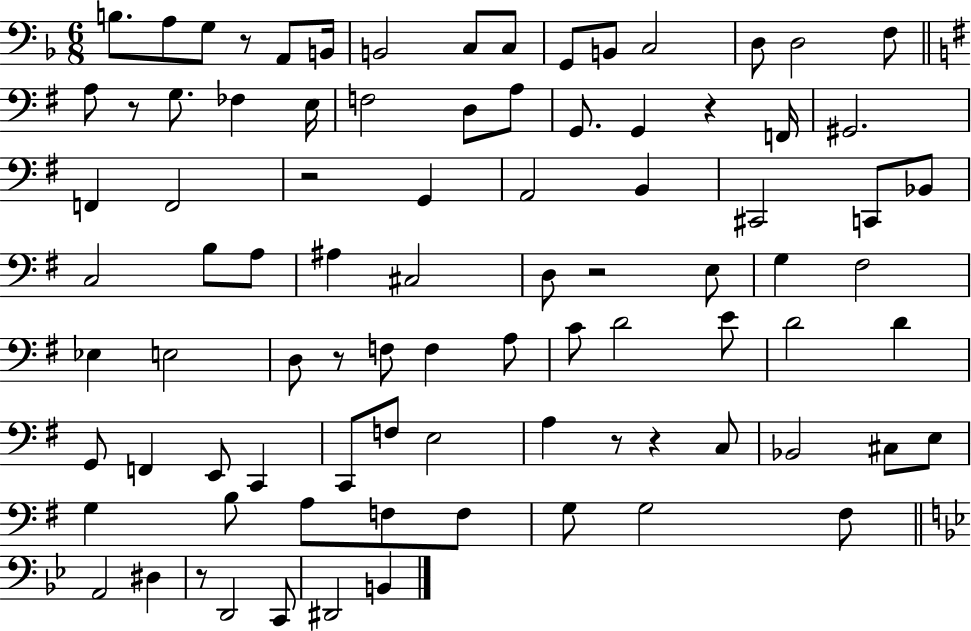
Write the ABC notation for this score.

X:1
T:
M:6/8
L:1/8
K:F clef=bass
=B,3/2 A, G, z A,, =B,,/2 | =B,,4 C, C, | G,, =B,, C,4 | D, D,4 F, ||
K:G clef=bass
A, z G,3/2 _F,2 E,/2 | =F,4 D, A, | G,,3/2 G,,2 z2 =F,,/2 | ^G,,6 |
=F,,2 =F,,4 | z4 G,,2 | A,,4 B,,2 | ^C,,4 =C,, _B,, |
C,4 B, A, | ^A,2 ^C,4 | D, z4 E, | G,2 F,4 |
_E,2 =E,4 | D, z =F, =F,2 A, | C D4 E | D4 D2 |
G,, =F,,2 E,, C,,2 | C,, =F, E,4 | A,2 z z2 C, | _B,,4 ^C, E, |
G,2 B, A, =F, =F, | G, G,4 F, ||
K:Bb clef=bass
A,,4 ^D,2 | z D,,4 C,, | ^D,,4 =B,,2 |]